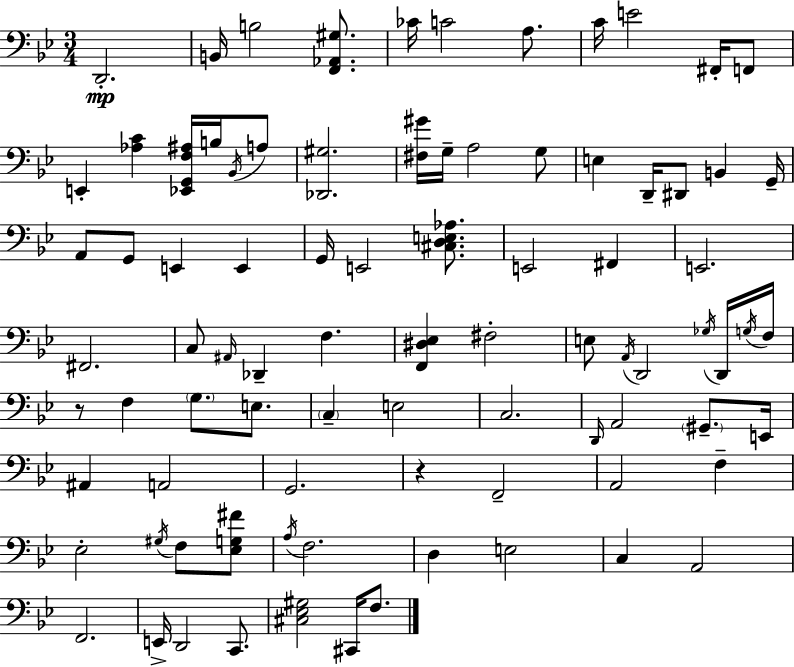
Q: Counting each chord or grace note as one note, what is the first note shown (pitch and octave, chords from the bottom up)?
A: D2